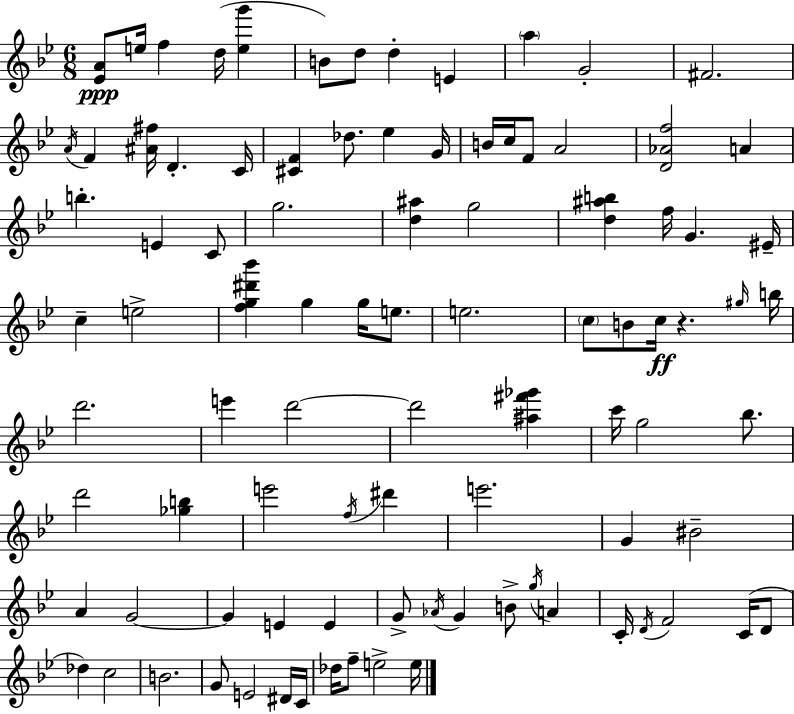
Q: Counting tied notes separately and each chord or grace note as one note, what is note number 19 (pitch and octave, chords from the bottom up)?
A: Db5